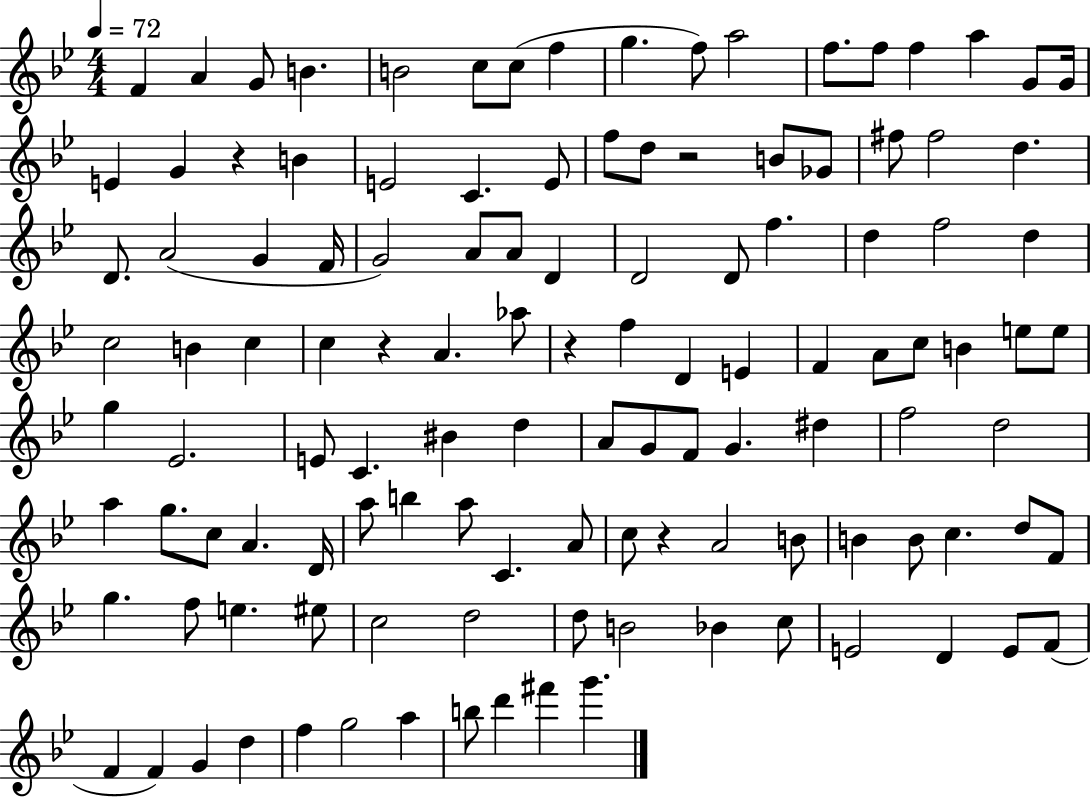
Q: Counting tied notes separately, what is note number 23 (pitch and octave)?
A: E4